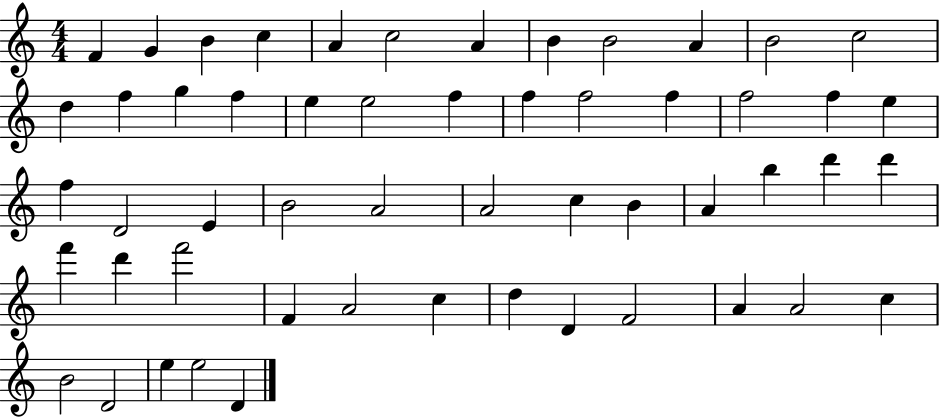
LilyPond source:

{
  \clef treble
  \numericTimeSignature
  \time 4/4
  \key c \major
  f'4 g'4 b'4 c''4 | a'4 c''2 a'4 | b'4 b'2 a'4 | b'2 c''2 | \break d''4 f''4 g''4 f''4 | e''4 e''2 f''4 | f''4 f''2 f''4 | f''2 f''4 e''4 | \break f''4 d'2 e'4 | b'2 a'2 | a'2 c''4 b'4 | a'4 b''4 d'''4 d'''4 | \break f'''4 d'''4 f'''2 | f'4 a'2 c''4 | d''4 d'4 f'2 | a'4 a'2 c''4 | \break b'2 d'2 | e''4 e''2 d'4 | \bar "|."
}